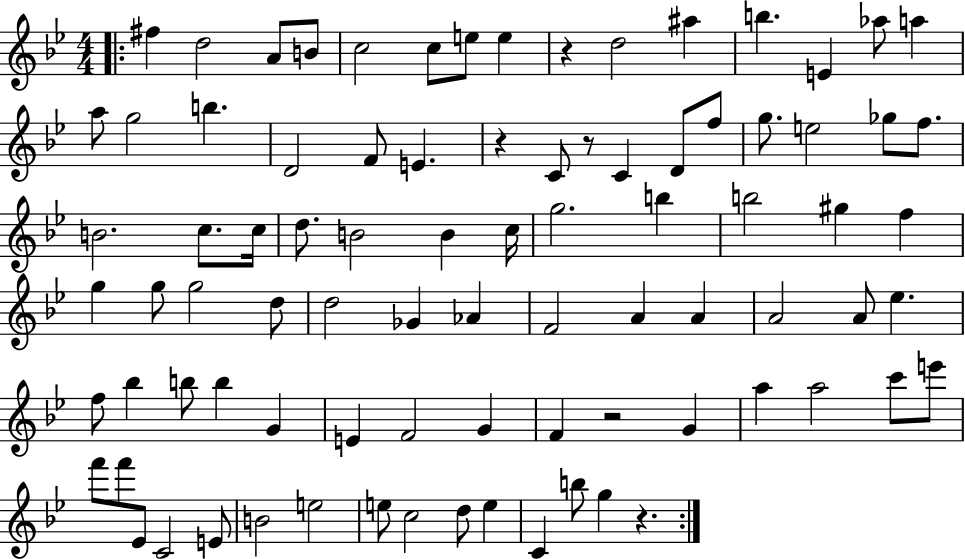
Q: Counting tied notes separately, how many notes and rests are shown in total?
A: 86